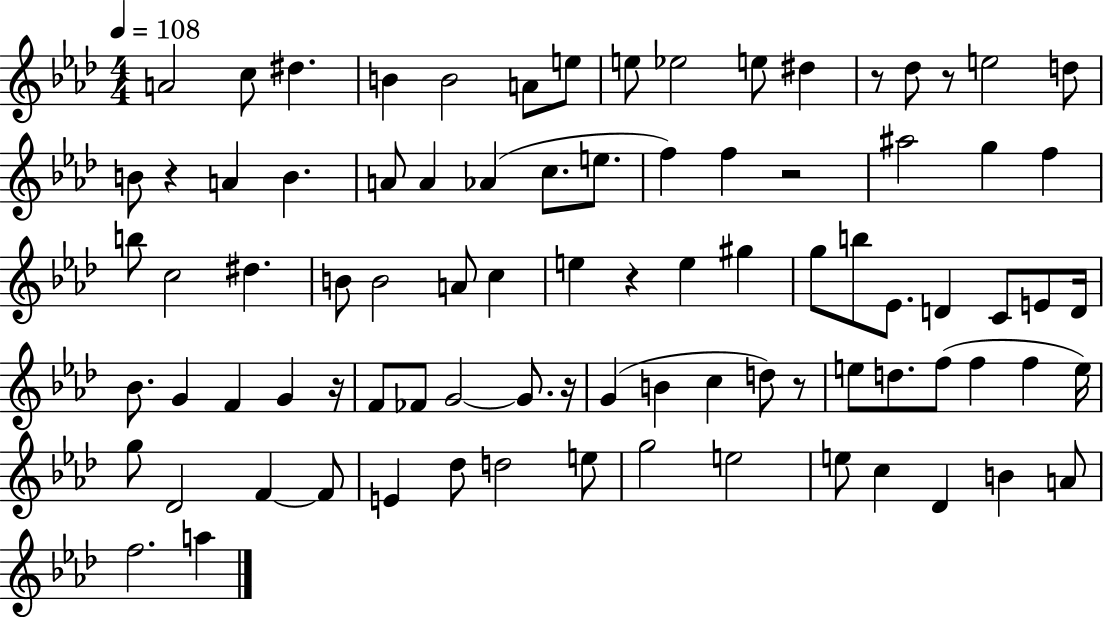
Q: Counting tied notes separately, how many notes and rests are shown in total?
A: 87